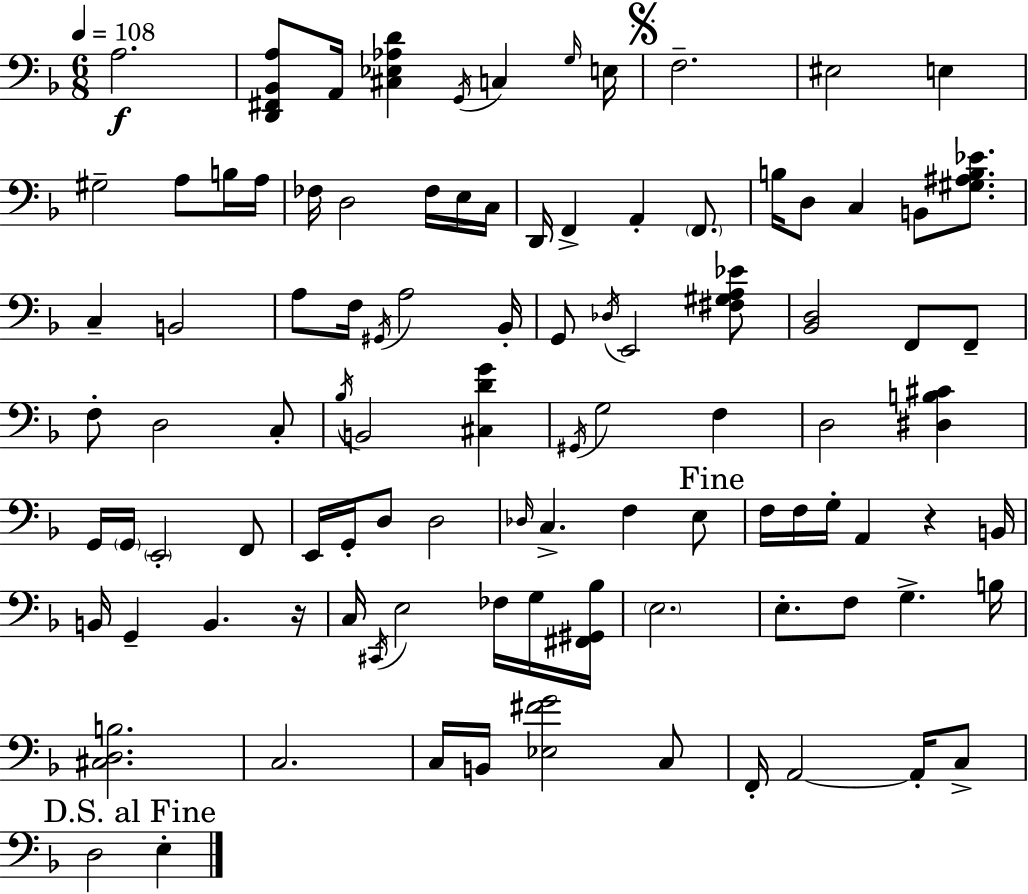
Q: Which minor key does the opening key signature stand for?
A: D minor